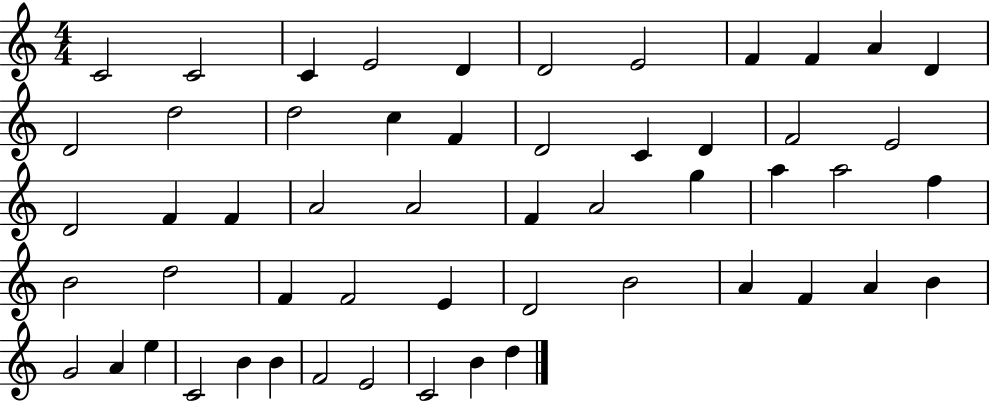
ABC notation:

X:1
T:
M:4/4
L:1/8
K:C
C4 C4 | C2 E4 D2 | D4 E4 | F2 F2 A2 D2 |
D4 d4 | d4 c2 F2 | D4 C2 D2 | F4 E4 |
D4 F2 F2 | A4 A4 | F2 A4 g2 | a2 a4 f2 |
B4 d4 | F2 F4 E2 | D4 B4 | A2 F2 A2 B2 |
G4 A2 e2 | C4 B2 B2 | F4 E4 | C4 B2 d2 |]